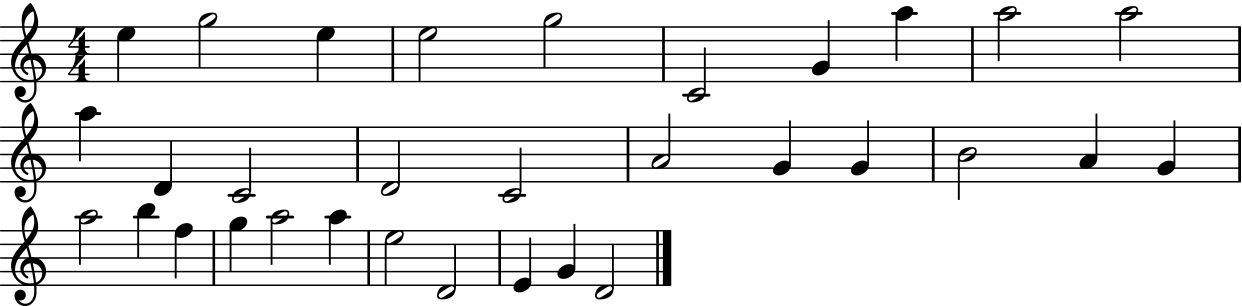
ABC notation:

X:1
T:
M:4/4
L:1/8
K:C
e2 g4 e2 | e4 g4 | C4 G2 a2 | a4 a4 |
a2 D2 C4 | D4 C4 | A4 G2 G2 | B4 A2 G2 |
a4 b2 f2 | g2 a4 a2 | e4 D4 | E2 G2 D4 |]